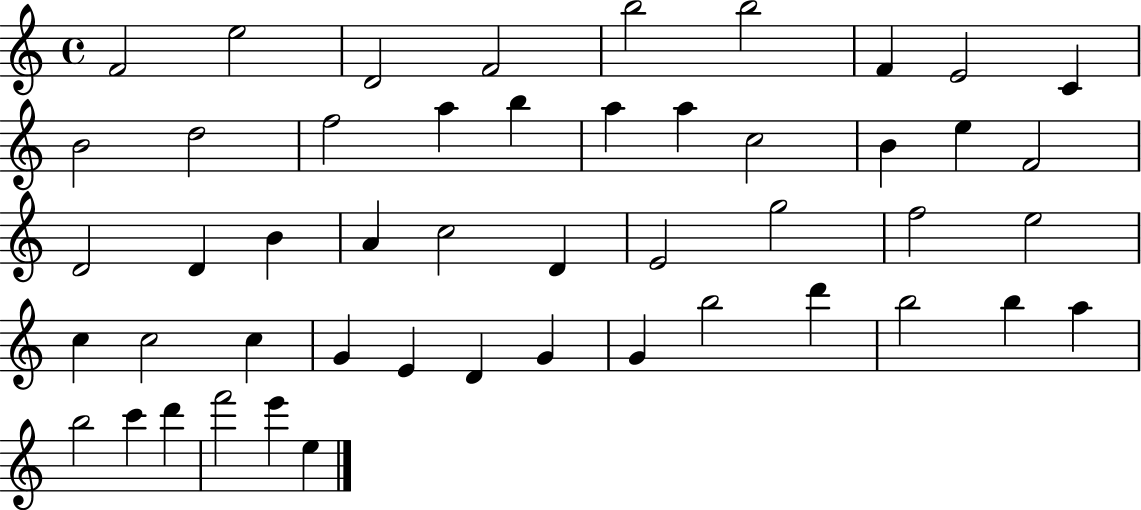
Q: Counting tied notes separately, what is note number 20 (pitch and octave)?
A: F4